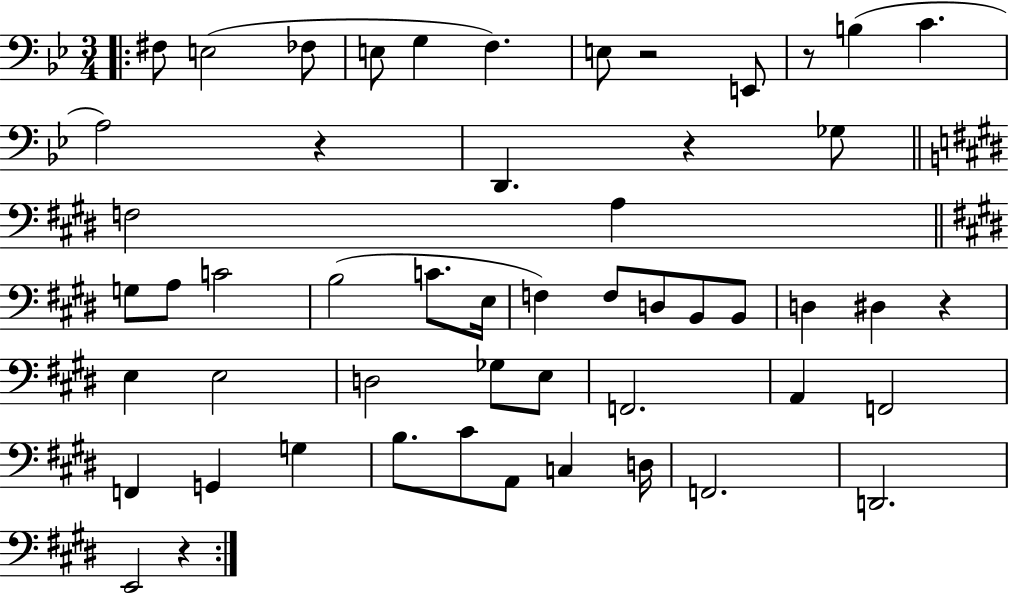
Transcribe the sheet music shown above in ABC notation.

X:1
T:
M:3/4
L:1/8
K:Bb clef=bass
|: ^F, (=E,4 _F, | =E, G,2 F,3) | =E, z4 =E,, | z (=B,2 C3 |
A,4) z2 | D,,3 z2 _G, ||
K:E clef=bass
=F,4 A,2 ||
K:E clef=bass
=G, A, =C4 | (B,4 =C3/2 E,/2 | =F,2) =F, =D, B,, B,, | =D,2 ^D,2 z2 |
E,2 E,4 | =D,4 _G, E, | =F,,6 | A,,2 =F,,4 |
=F,,2 =G,,2 =G,2 | B,3/2 C A,, =C,2 =D,/2 | =F,,6 | =D,,6 |
E,,4 z2 :|